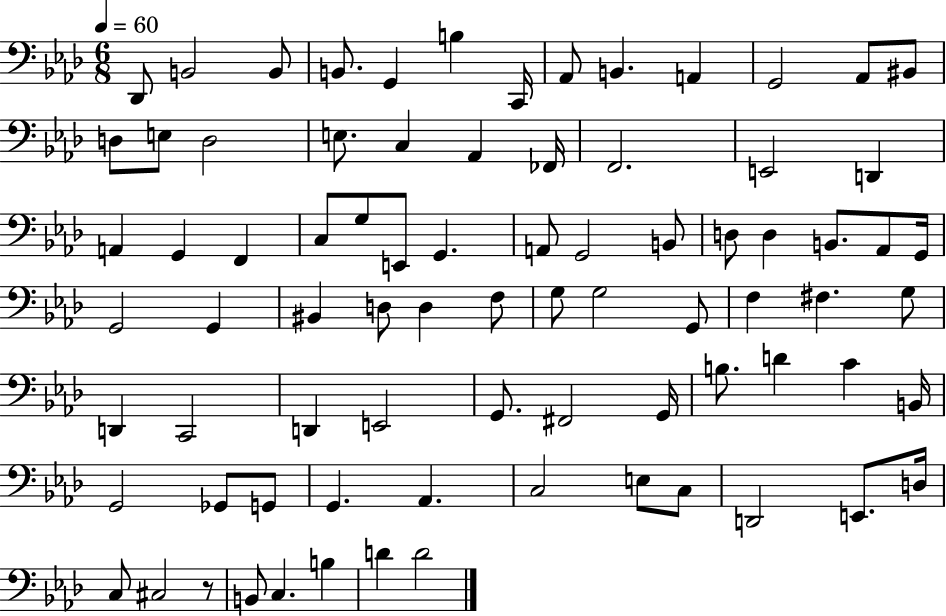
X:1
T:
M:6/8
L:1/8
Q:1/4=60
K:Ab clef=bass
D,, =B,,4 =B,, | =B,,3/2 G,,2 =B,2 C,,/2 | A,, =B,,3 =A,,2 | G,,4 A,, ^B,, |
=D, =E, =D,4 | =E,3/2 C,2 A,,2 _F,,/2 | F,,6 | =E,,4 =D,,2 |
=A,,2 G,,2 F,,2 | C, G, =E,, G,,3 | =A,, G,,4 =B,, | =D, =D,2 =B,,3/2 A,, G,,/2 |
G,,4 G,,2 | ^B,,2 =D, =D,2 F, | G, G,4 G,, | F,2 ^F,3 G, |
=D,,2 C,,4 | =D,,2 =E,,4 | G,,3/2 ^F,,4 G,,/2 | =B,3/2 =D2 C2 =B,,/2 |
G,,4 _G,, =G,, | G,,3 A,,3 | C,4 =E, C, | =D,,4 =E,,3/2 =D,/2 |
C, ^C,4 z | =B,, C,3 =B,2 | =D2 =D4 |]